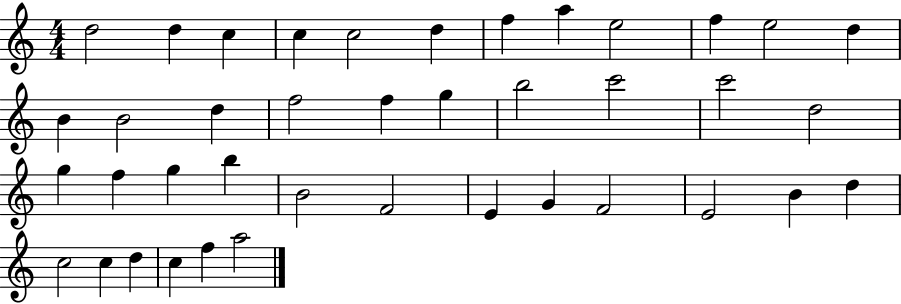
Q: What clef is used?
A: treble